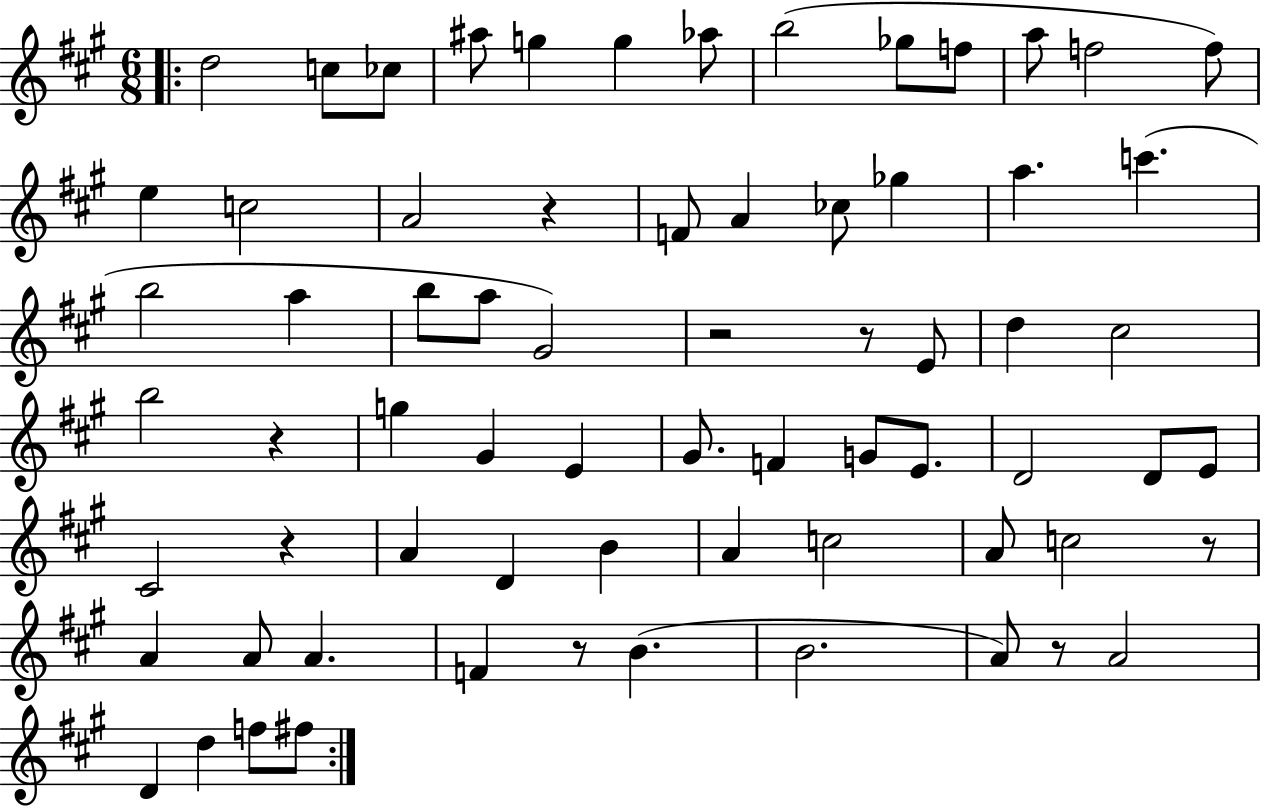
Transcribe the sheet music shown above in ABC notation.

X:1
T:
M:6/8
L:1/8
K:A
|: d4 =c _c | ^a =g2 =g2 _a | (b4 _g =f | a =f4 =f) |
e2 =c4 | A4 z2 | =F A2 _c _g2 | a3 (=c'3 |
b4 a2 | b a G4) | z4 z E | d2 c4 |
b4 z2 | =g2 ^G2 E2 | G3/2 =F2 =G E3/2 | D4 D E |
C4 z2 | A2 D2 B2 | A2 =c4 | A =c4 z |
A2 A A3 | =F2 z (B3 | B6 | A) z A4 |
D2 d2 =f ^f :|